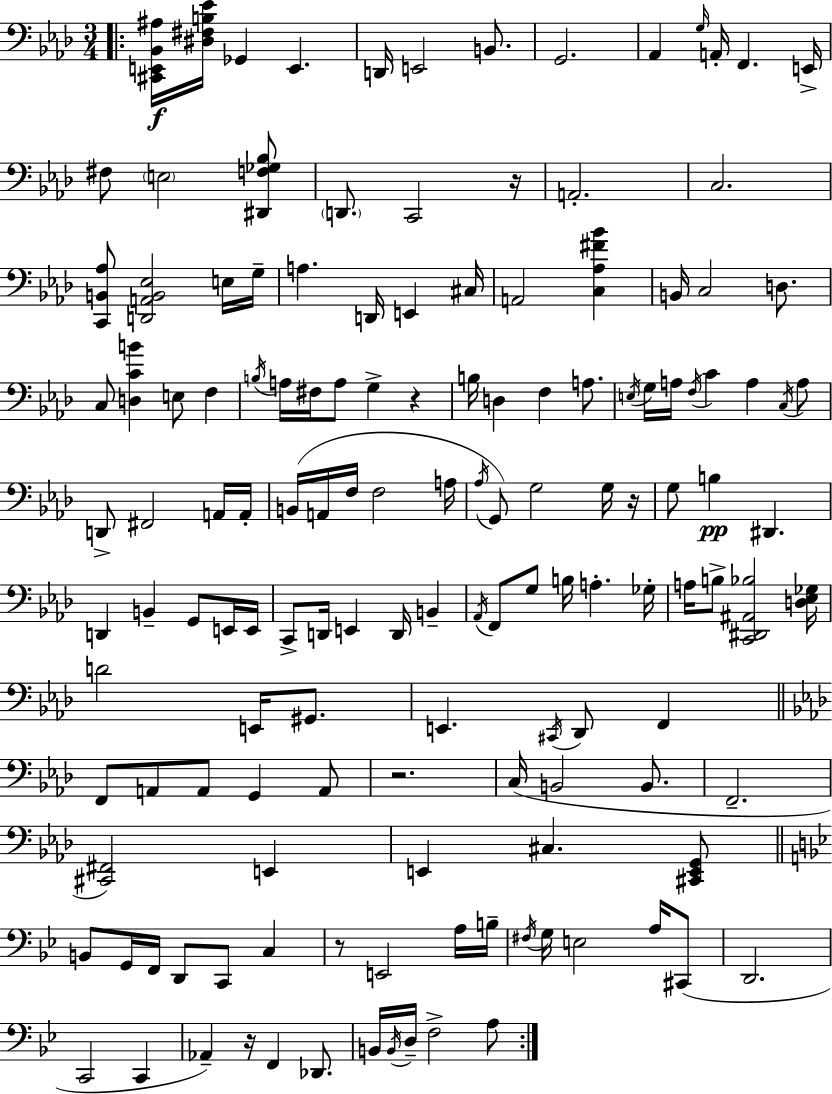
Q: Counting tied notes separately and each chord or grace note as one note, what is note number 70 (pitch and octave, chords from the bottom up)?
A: D#2